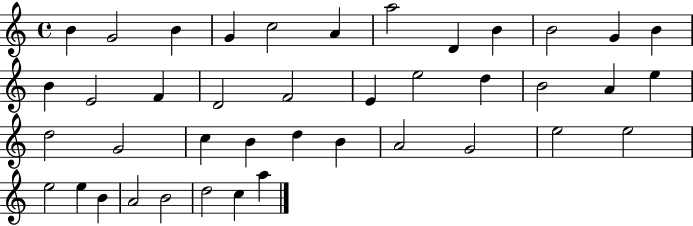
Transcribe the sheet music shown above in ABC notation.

X:1
T:
M:C
L:1/8
K:C
B2 G4 B2 | G2 c4 A2 | a4 D2 B2 | B4 G2 B2 |
B2 E4 F2 | D4 F4 | E2 e4 d2 | B4 A2 e2 |
d4 G4 | c2 B2 d2 B2 | A4 G4 | e4 e4 |
e4 e2 B2 | A4 B4 | d4 c2 a2 |]